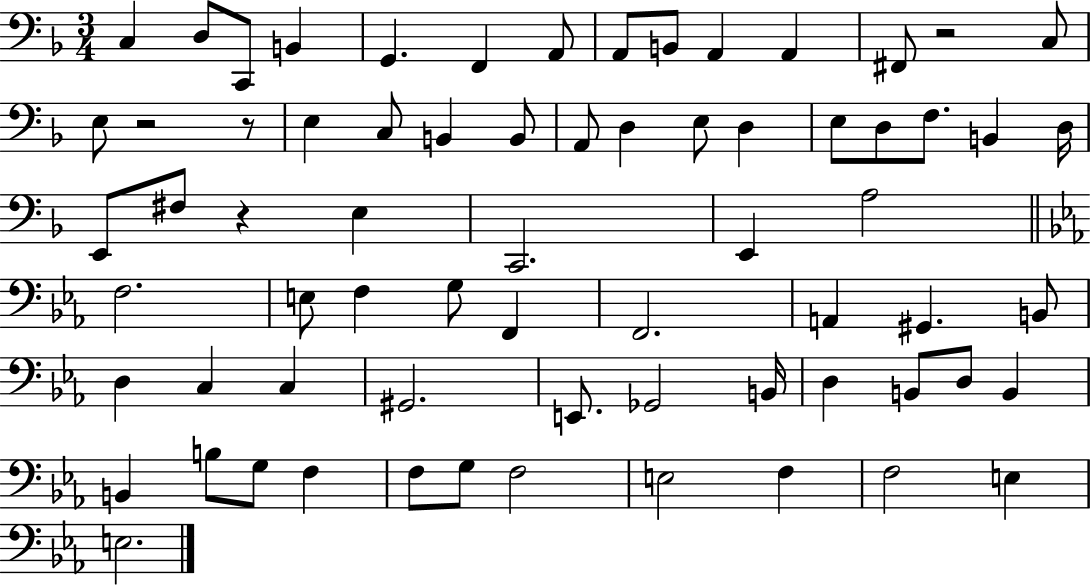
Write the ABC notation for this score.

X:1
T:
M:3/4
L:1/8
K:F clef=bass
C,2 D, C,, =B,,2 | G,,3 F,,2 A,, | A,, =B,, A,,2 A,,2 | ^F,, z4 C, |
E, z4 z | E,2 C, =B,,2 =B,, | A,, D,2 E, D,2 | E, D, F,3/2 =B,,2 D,/2 |
E,, ^F, z2 E,2 | C,,6 | E,,2 A,4 ||
K:Eb clef=bass
F,6 | =E, F,2 G, F,,2 | F,,6 | =A,,2 ^G,,3 =B,, |
D,2 C,2 C,2 | ^G,,6 | =E,,3/2 _G,,4 =B,,/2 | D,2 =B,, D, =B,,2 |
=B,,2 =B, G, F,2 | F, G, F,4 | =E,4 F,2 | F,4 =E,2 |
=E,6 |]